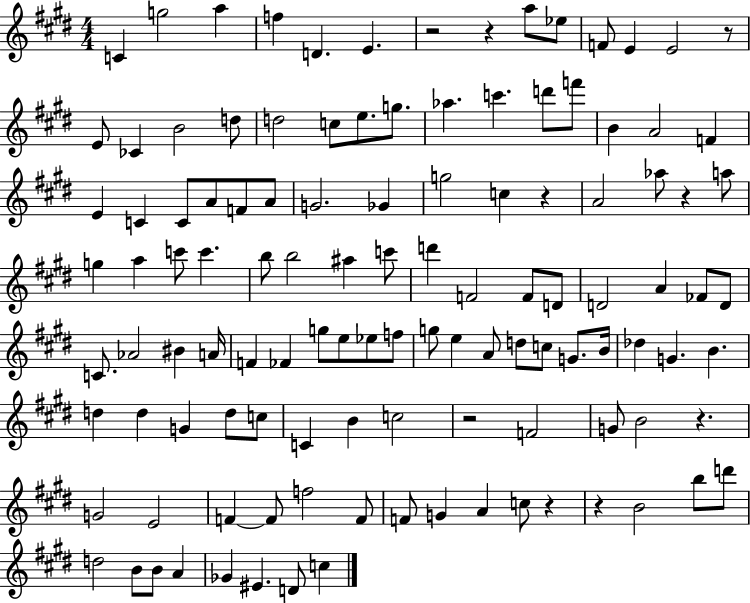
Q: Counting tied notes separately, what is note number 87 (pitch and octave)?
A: G4